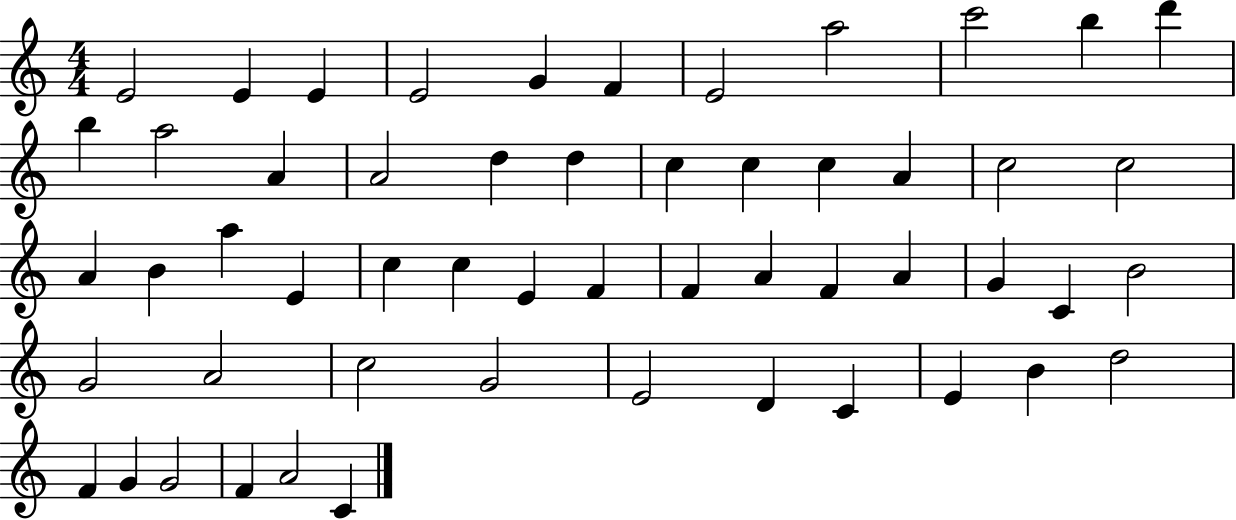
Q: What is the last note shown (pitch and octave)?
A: C4